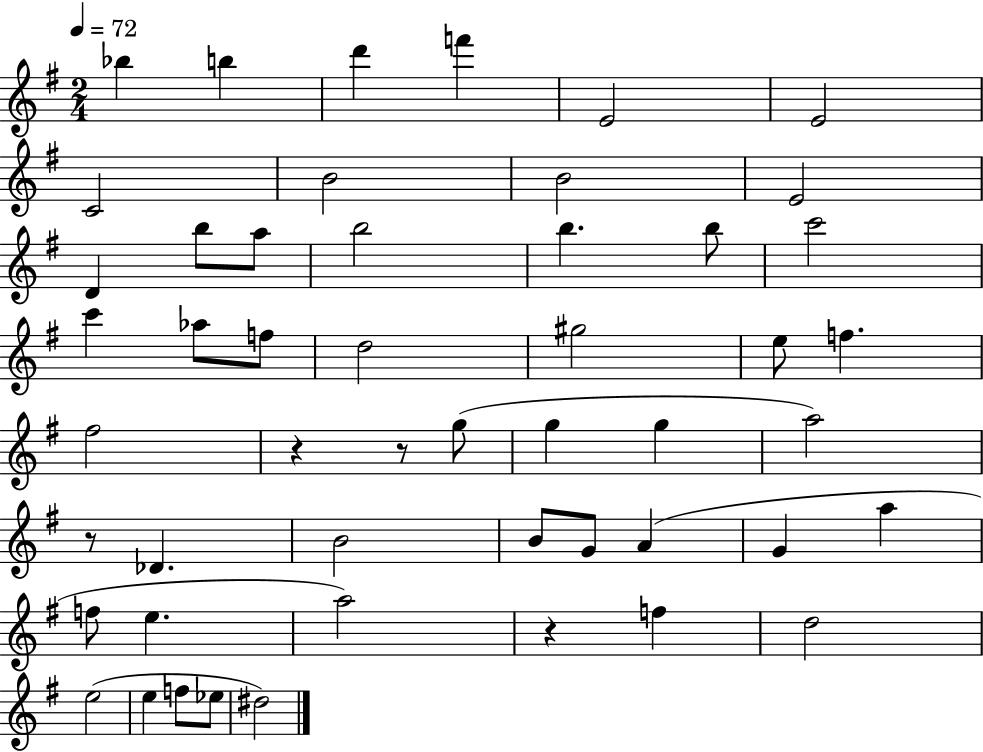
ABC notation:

X:1
T:
M:2/4
L:1/8
Q:1/4=72
K:G
_b2 =b2 | d'2 =f'2 | E4 | E4 |
C4 | B4 | B4 | E4 |
D2 b a | b4 | b3 b | c'4 |
c'2 _a =f | d4 | ^g4 | e =f3 |
f4 | z2 z (g | g2 g2 | a4) |
z _D3 | B4 | B G (A2 | G2 a2 |
=f e3 | a4) | z2 =f2 | d4 |
(e4 | e2 =f _e | ^d4) |]